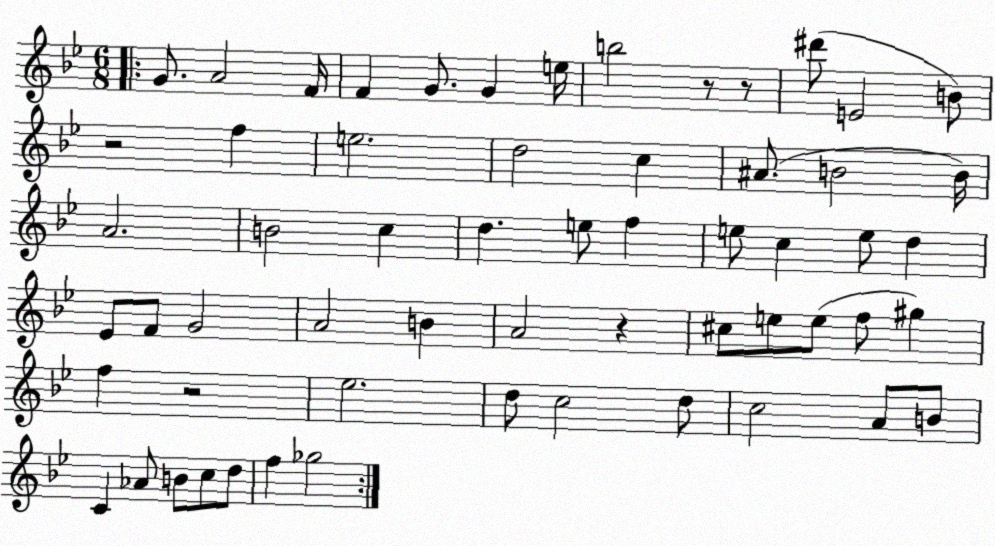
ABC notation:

X:1
T:
M:6/8
L:1/8
K:Bb
|: G3/2 A4 F/2 | F2 G3/2 G2 =e/2 | =b4 z z | (^d' =E4 =B) |
z4 f2 | =e6 | d4 c2 | (^A3/2 =B4 =B/2) |
A6 | =B4 c2 | d3 =e f2 | =e c2 =e d2 |
E F G4 | A4 =B2 | A4 z2 | ^c =e (=e f ^g2) |
f2 z4 | e6 | d c4 d | c4 A =B |
C2 _A =B c d | f2 _g4 :|